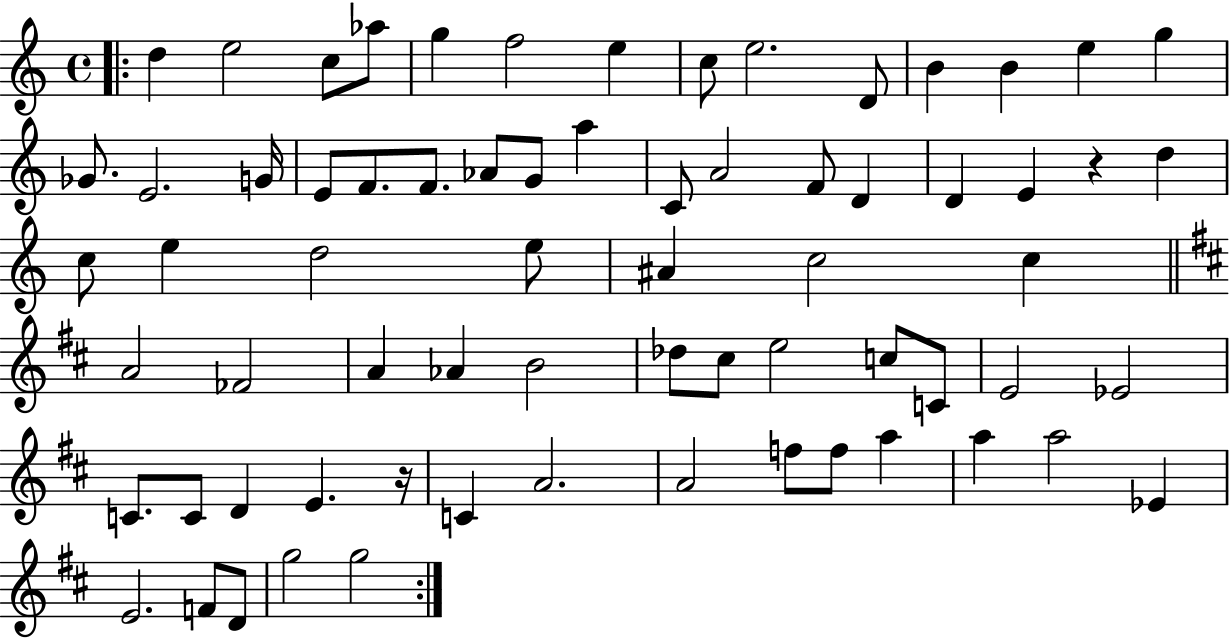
D5/q E5/h C5/e Ab5/e G5/q F5/h E5/q C5/e E5/h. D4/e B4/q B4/q E5/q G5/q Gb4/e. E4/h. G4/s E4/e F4/e. F4/e. Ab4/e G4/e A5/q C4/e A4/h F4/e D4/q D4/q E4/q R/q D5/q C5/e E5/q D5/h E5/e A#4/q C5/h C5/q A4/h Fb4/h A4/q Ab4/q B4/h Db5/e C#5/e E5/h C5/e C4/e E4/h Eb4/h C4/e. C4/e D4/q E4/q. R/s C4/q A4/h. A4/h F5/e F5/e A5/q A5/q A5/h Eb4/q E4/h. F4/e D4/e G5/h G5/h